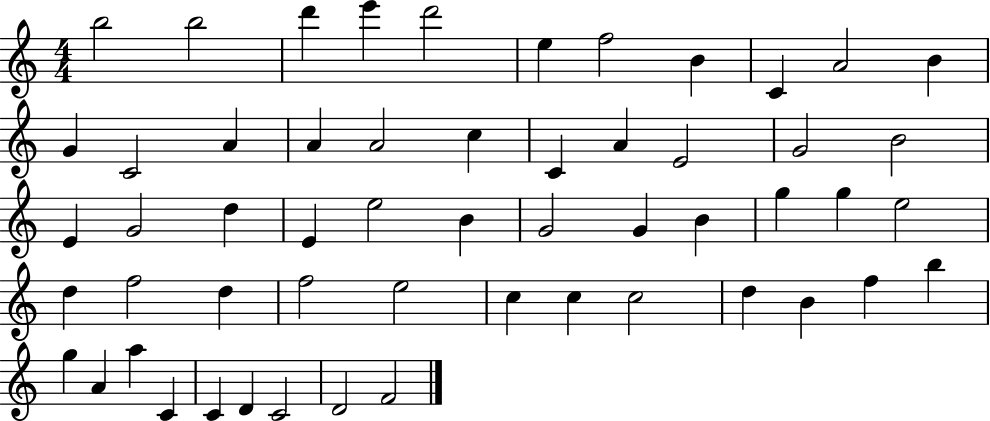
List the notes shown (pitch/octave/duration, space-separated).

B5/h B5/h D6/q E6/q D6/h E5/q F5/h B4/q C4/q A4/h B4/q G4/q C4/h A4/q A4/q A4/h C5/q C4/q A4/q E4/h G4/h B4/h E4/q G4/h D5/q E4/q E5/h B4/q G4/h G4/q B4/q G5/q G5/q E5/h D5/q F5/h D5/q F5/h E5/h C5/q C5/q C5/h D5/q B4/q F5/q B5/q G5/q A4/q A5/q C4/q C4/q D4/q C4/h D4/h F4/h